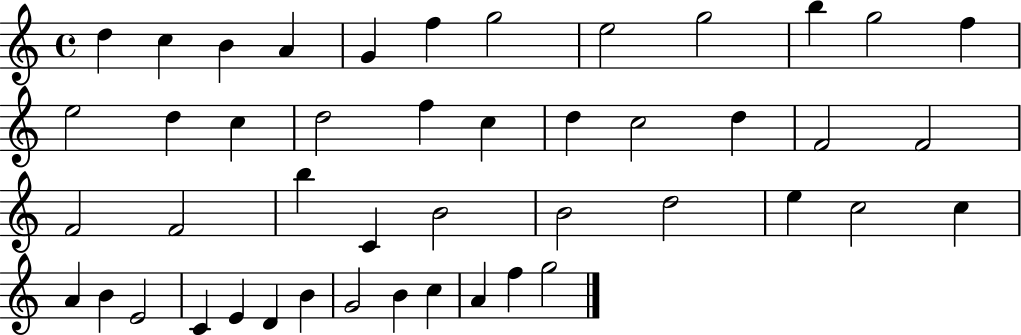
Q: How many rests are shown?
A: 0